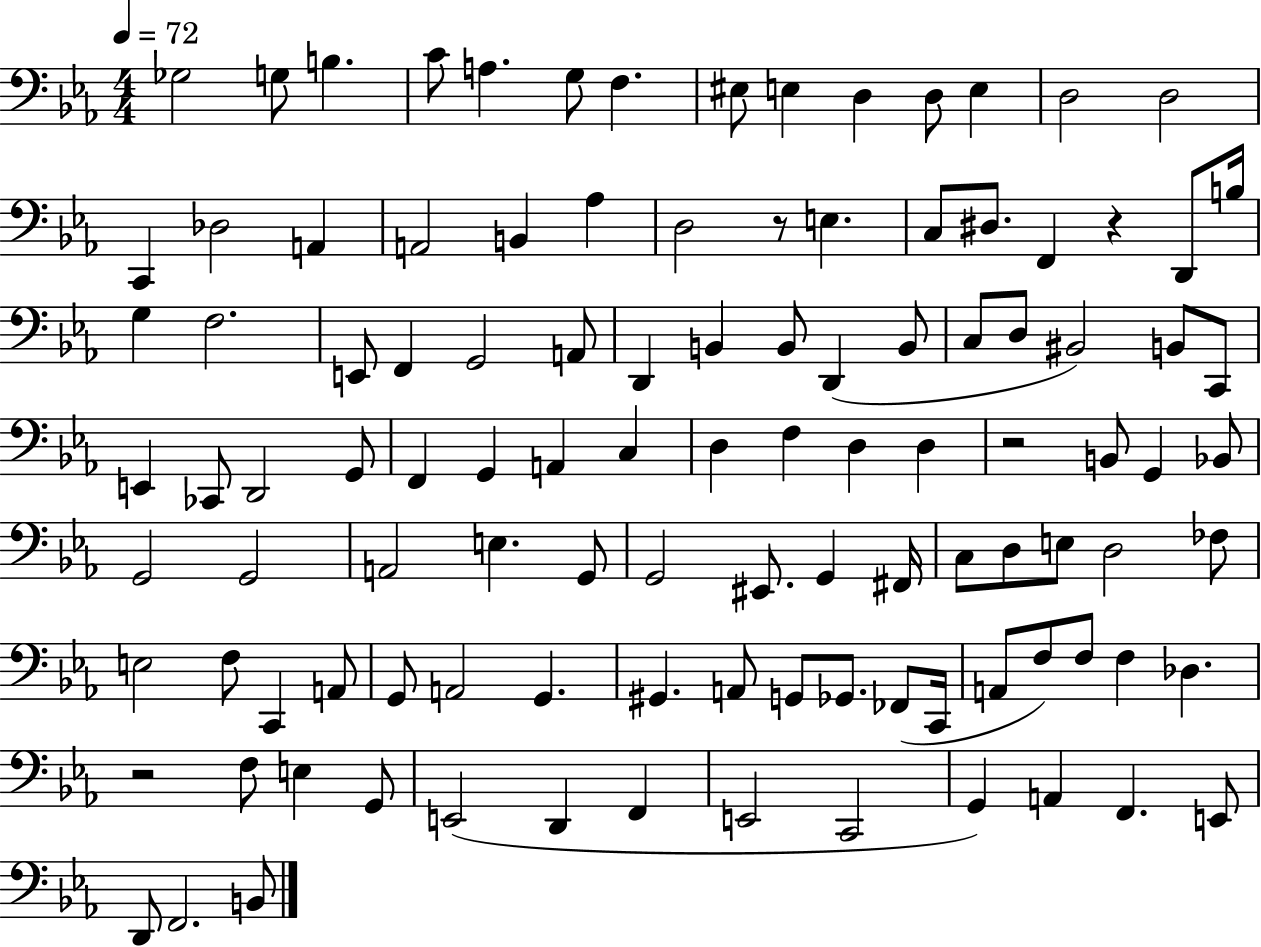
{
  \clef bass
  \numericTimeSignature
  \time 4/4
  \key ees \major
  \tempo 4 = 72
  ges2 g8 b4. | c'8 a4. g8 f4. | eis8 e4 d4 d8 e4 | d2 d2 | \break c,4 des2 a,4 | a,2 b,4 aes4 | d2 r8 e4. | c8 dis8. f,4 r4 d,8 b16 | \break g4 f2. | e,8 f,4 g,2 a,8 | d,4 b,4 b,8 d,4( b,8 | c8 d8 bis,2) b,8 c,8 | \break e,4 ces,8 d,2 g,8 | f,4 g,4 a,4 c4 | d4 f4 d4 d4 | r2 b,8 g,4 bes,8 | \break g,2 g,2 | a,2 e4. g,8 | g,2 eis,8. g,4 fis,16 | c8 d8 e8 d2 fes8 | \break e2 f8 c,4 a,8 | g,8 a,2 g,4. | gis,4. a,8 g,8 ges,8. fes,8( c,16 | a,8 f8) f8 f4 des4. | \break r2 f8 e4 g,8 | e,2( d,4 f,4 | e,2 c,2 | g,4) a,4 f,4. e,8 | \break d,8 f,2. b,8 | \bar "|."
}